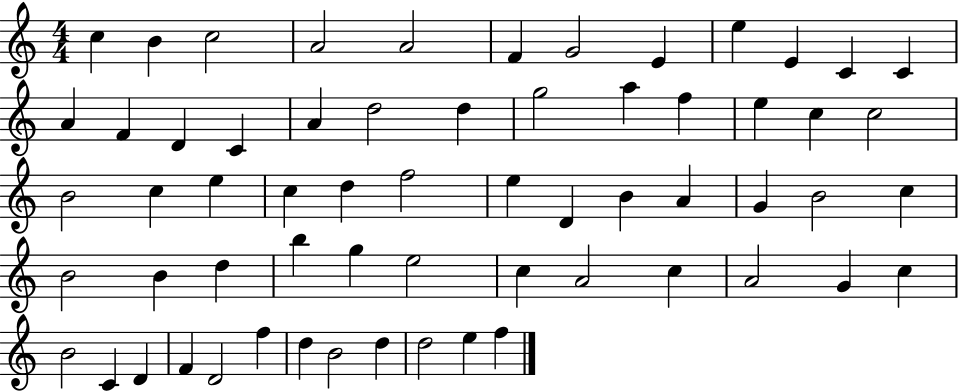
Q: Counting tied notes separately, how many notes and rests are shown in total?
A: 62